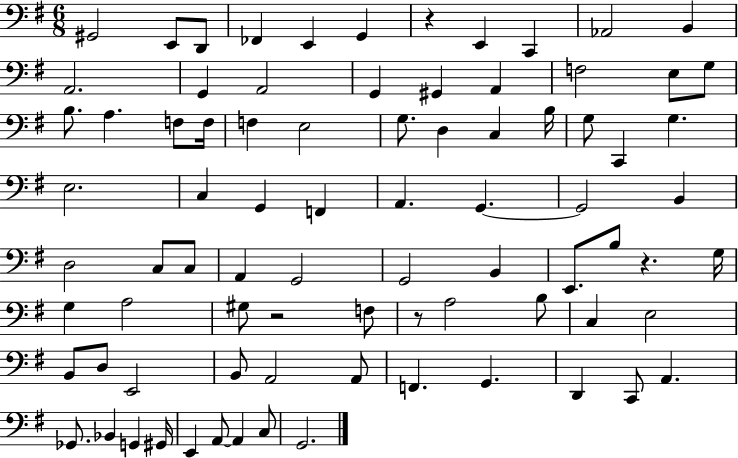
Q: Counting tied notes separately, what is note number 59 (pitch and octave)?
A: B2